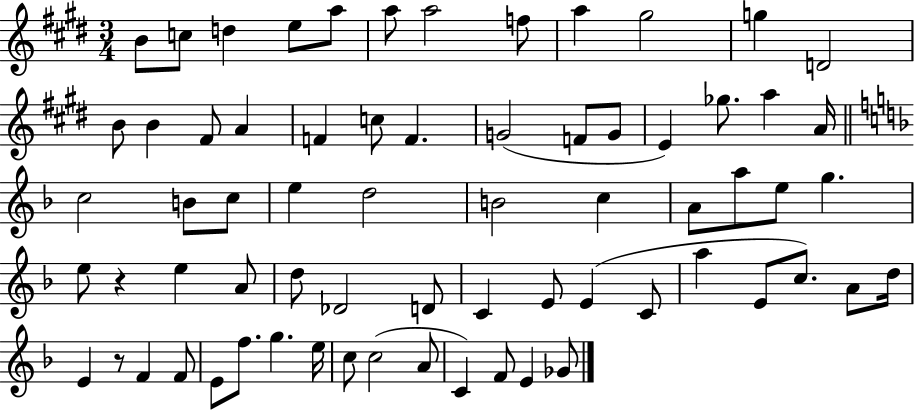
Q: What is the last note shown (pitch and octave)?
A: Gb4